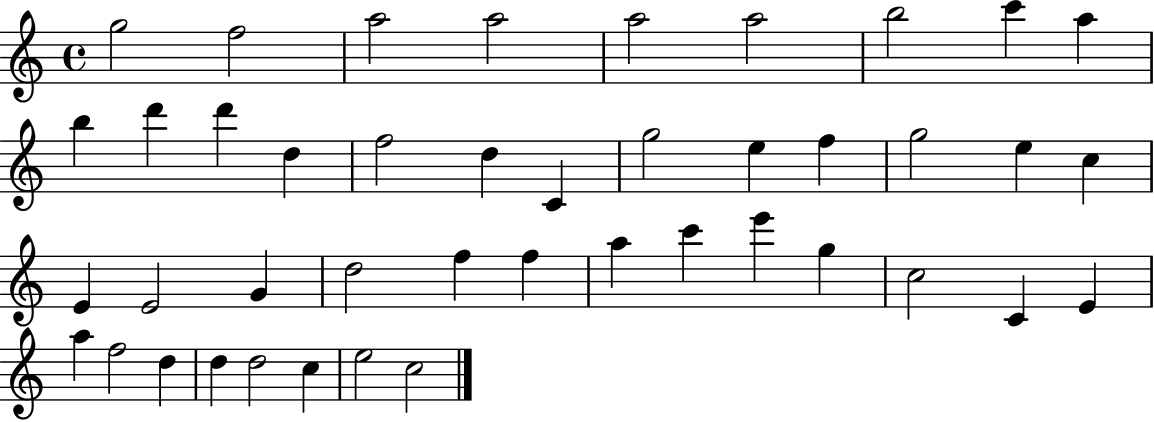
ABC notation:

X:1
T:
M:C
L:1/8
K:C
g4 f4 | a4 a4 | a4 a4 | b4 c'2 a2 |
b2 d'2 d'2 d2 | f4 d2 C2 | g4 e2 f2 | g4 e2 c2 |
E2 E4 G2 | d4 f2 f2 | a2 c'2 e'2 g2 | c4 C2 E2 |
a2 f4 d2 | d2 d4 c2 | e4 c4 |]